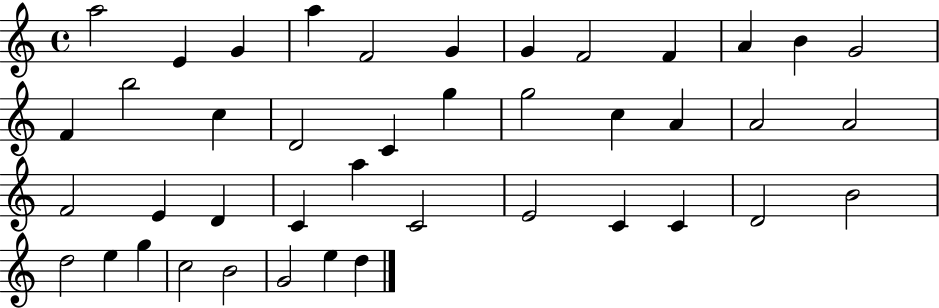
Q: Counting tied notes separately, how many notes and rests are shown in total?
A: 42